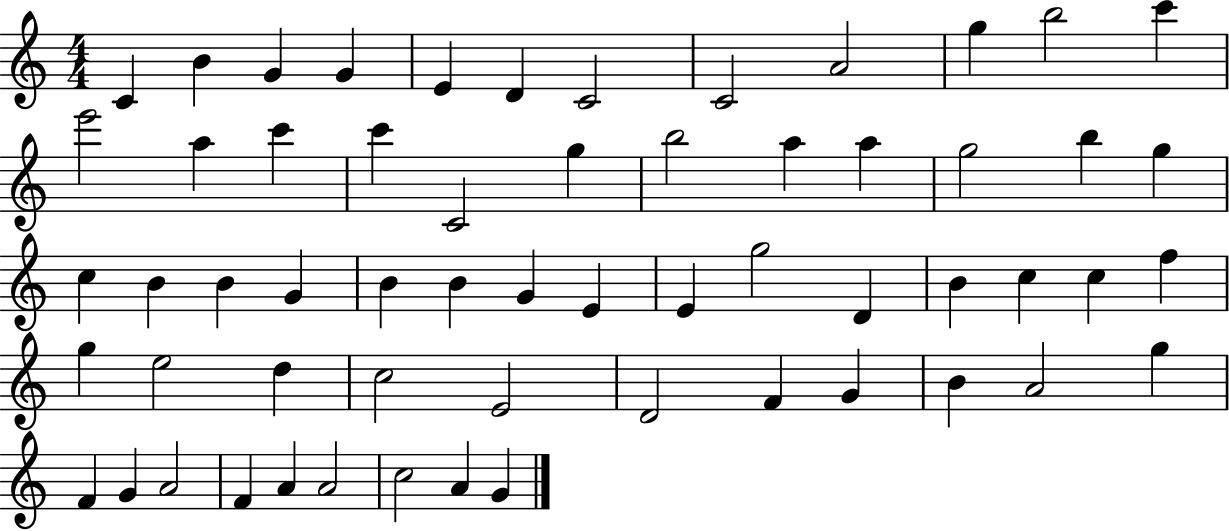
C4/q B4/q G4/q G4/q E4/q D4/q C4/h C4/h A4/h G5/q B5/h C6/q E6/h A5/q C6/q C6/q C4/h G5/q B5/h A5/q A5/q G5/h B5/q G5/q C5/q B4/q B4/q G4/q B4/q B4/q G4/q E4/q E4/q G5/h D4/q B4/q C5/q C5/q F5/q G5/q E5/h D5/q C5/h E4/h D4/h F4/q G4/q B4/q A4/h G5/q F4/q G4/q A4/h F4/q A4/q A4/h C5/h A4/q G4/q